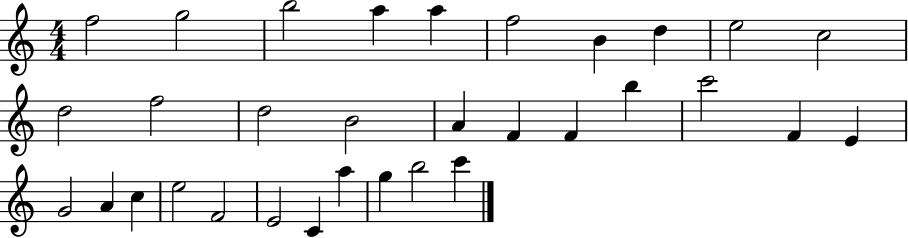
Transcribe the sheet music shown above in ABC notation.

X:1
T:
M:4/4
L:1/8
K:C
f4 g4 | b4 a2 a2 | f4 B2 d2 | e4 c4 |
d4 f4 | d4 B4 | A2 F2 F2 b2 | c'4 F2 E2 |
G4 A2 c2 | e4 F4 | E4 C2 a2 | g2 b4 c'2 |]